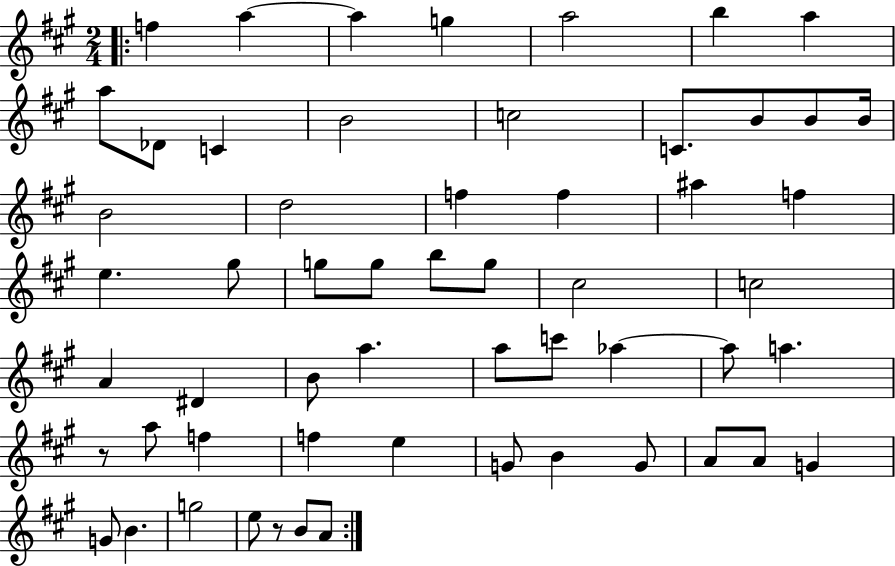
F5/q A5/q A5/q G5/q A5/h B5/q A5/q A5/e Db4/e C4/q B4/h C5/h C4/e. B4/e B4/e B4/s B4/h D5/h F5/q F5/q A#5/q F5/q E5/q. G#5/e G5/e G5/e B5/e G5/e C#5/h C5/h A4/q D#4/q B4/e A5/q. A5/e C6/e Ab5/q Ab5/e A5/q. R/e A5/e F5/q F5/q E5/q G4/e B4/q G4/e A4/e A4/e G4/q G4/e B4/q. G5/h E5/e R/e B4/e A4/e